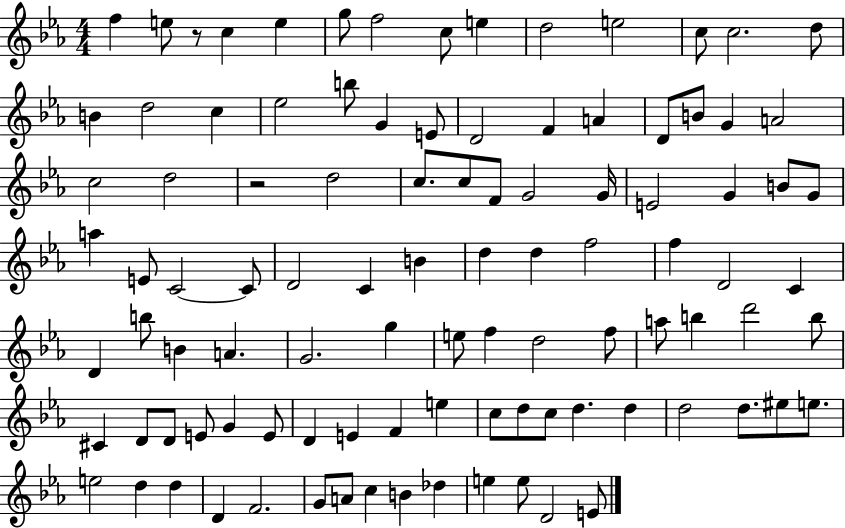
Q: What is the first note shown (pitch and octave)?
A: F5